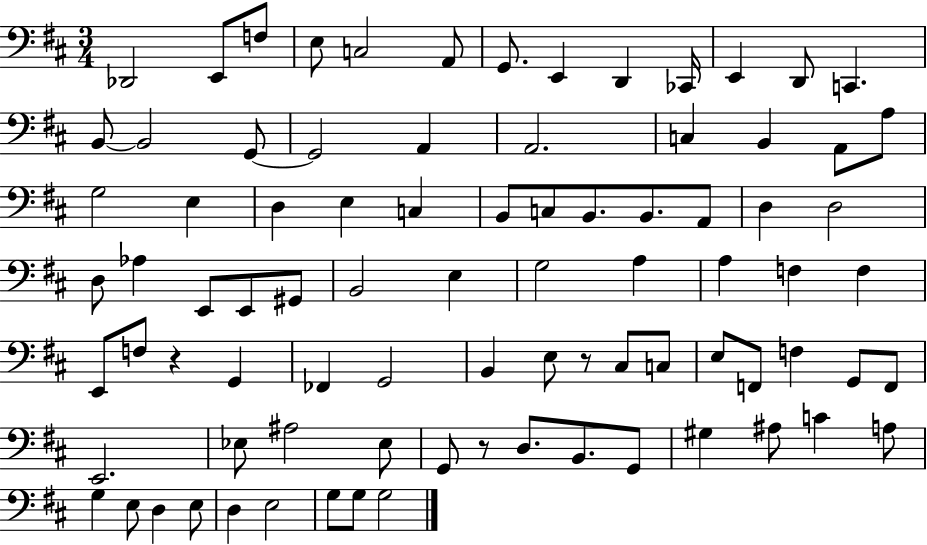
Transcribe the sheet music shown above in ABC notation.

X:1
T:
M:3/4
L:1/8
K:D clef=bass
_D,,4 E,, =F, | E, =C,4 A,, | G,,3/2 E,,2 D,,2 _C,,/2 | E,,2 D,, =C,,3 |
B,,- B,,4 G,,- | G,,4 A,,2 | A,,6 | =C,2 B,,2 A,, A, |
G,4 E,2 | D,2 E,2 =C,2 | B,, =C, B,,3/2 B,,3/2 A,, | D,2 D,4 |
D, _A,2 E,, E,, ^G,, | B,,4 E,2 | G,4 A,2 | A,2 =F,2 =F,2 |
E,, =F, z2 G,,2 | _F,,2 G,,4 | B,,2 E, z C, =C, | E, =F,, =F,2 G,, =F,, |
E,,6 | _E, ^A,4 _E, | G,, z D,3/2 B,,3/2 G,, | ^G,2 ^A, =C2 =A, |
G,2 E, D,2 E, | D,2 E,4 | G, G, G,4 |]